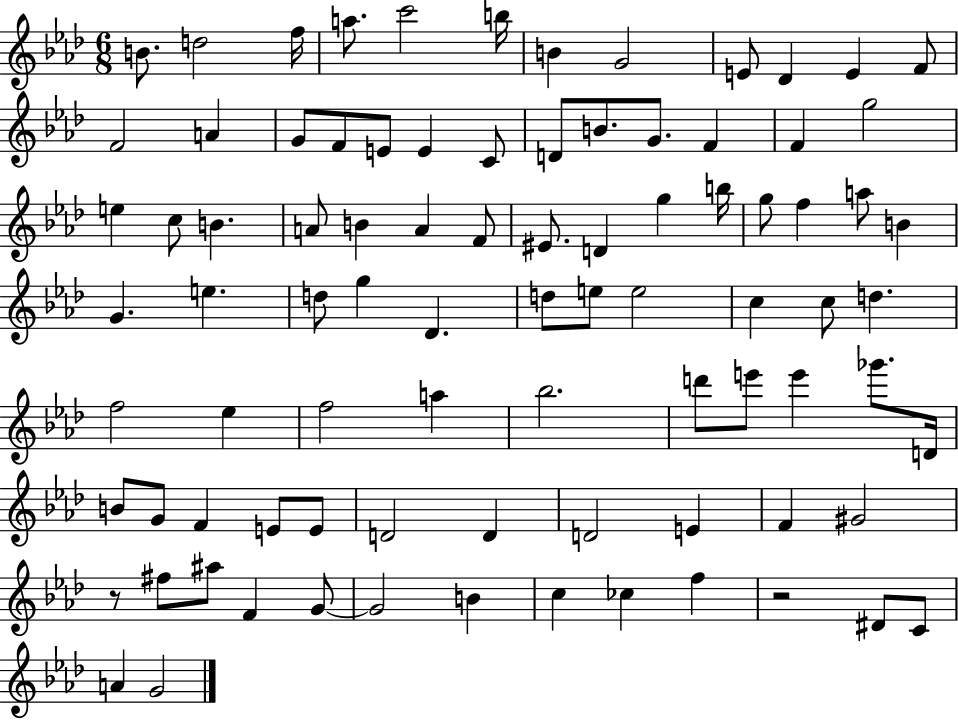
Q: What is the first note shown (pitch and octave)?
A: B4